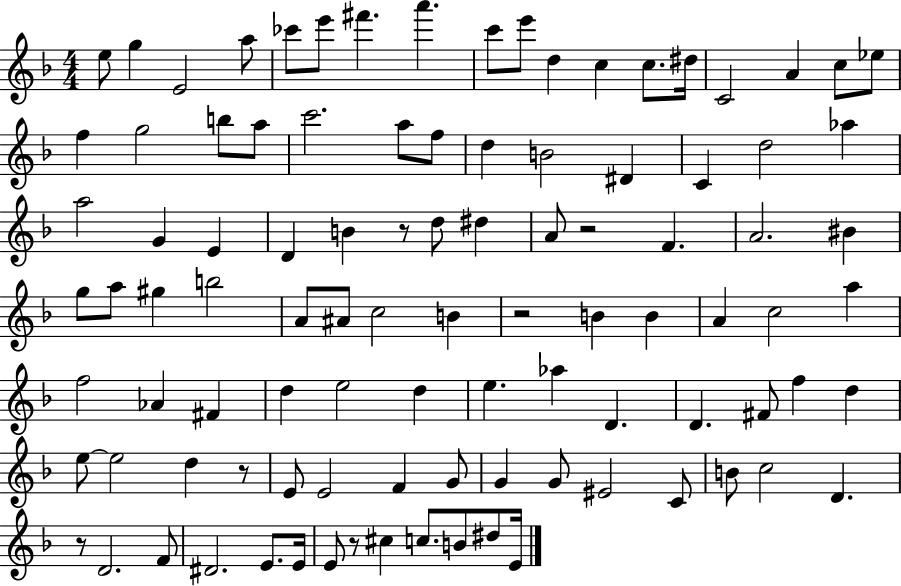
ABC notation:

X:1
T:
M:4/4
L:1/8
K:F
e g2 E4 a | _c' e' ^f'3 a'3 | c' e' d2 c2 c3/2 ^d/2 | C4 A2 c _e |
f2 g4 =b a | c'6 a f | d2 =B4 ^D2 | C2 d4 _a2 |
a4 G2 E2 | D2 =B2 z d ^d2 | A z4 F3 | A6 ^B2 |
g a ^g2 =b4 | A ^A c4 =B2 | z4 =B2 =B2 | A2 c4 a2 |
f4 _A2 ^F2 | d2 e4 d2 | e3 _a2 D3 | D3 ^F =f2 d2 |
e- e4 d2 z | E E4 F2 G | G2 G ^E4 C | =B c4 D3 |
z D6 F | ^D6 E3/2 E/2 | E z ^c2 =c3/2 =B ^d E/2 |]